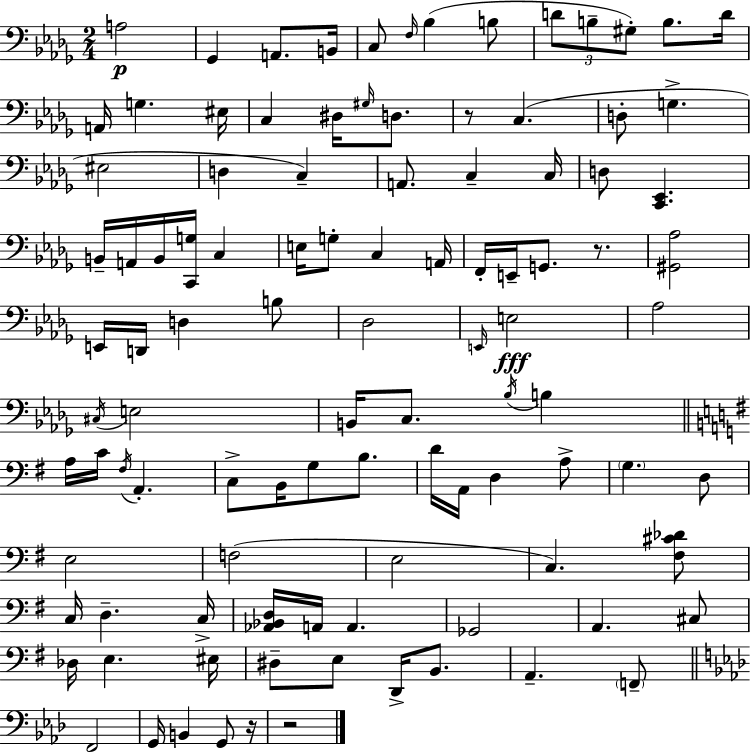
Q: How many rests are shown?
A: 4